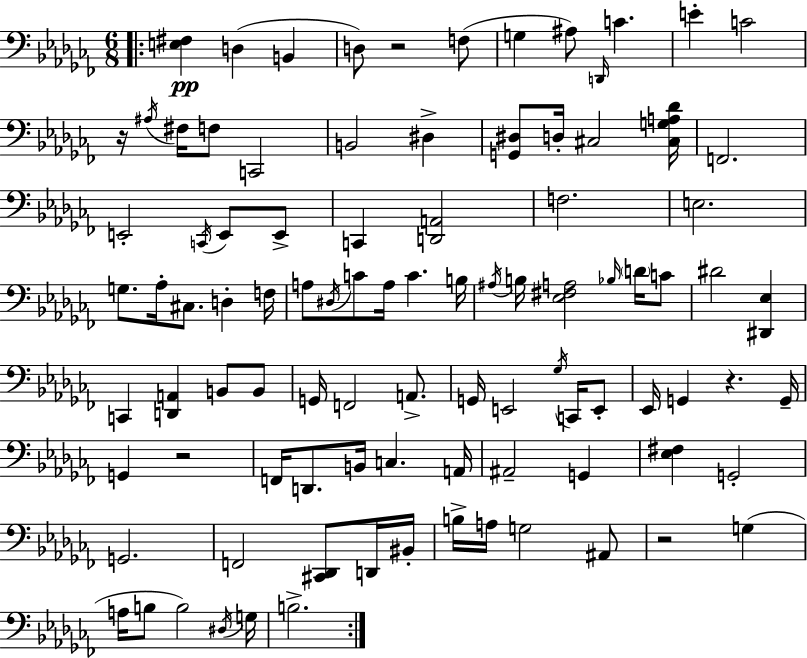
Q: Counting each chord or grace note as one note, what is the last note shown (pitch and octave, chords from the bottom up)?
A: B3